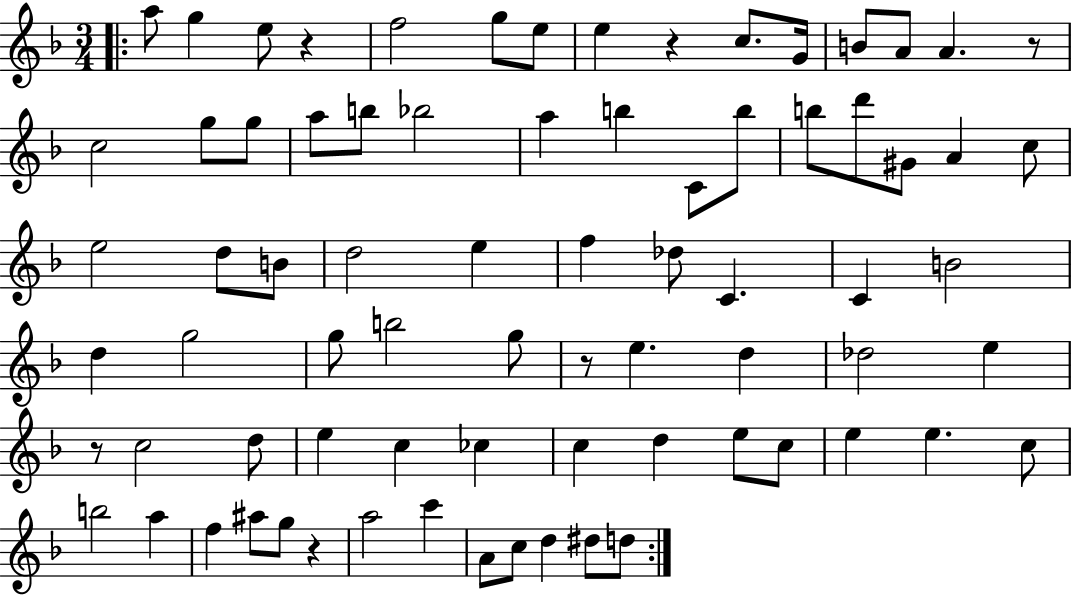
A5/e G5/q E5/e R/q F5/h G5/e E5/e E5/q R/q C5/e. G4/s B4/e A4/e A4/q. R/e C5/h G5/e G5/e A5/e B5/e Bb5/h A5/q B5/q C4/e B5/e B5/e D6/e G#4/e A4/q C5/e E5/h D5/e B4/e D5/h E5/q F5/q Db5/e C4/q. C4/q B4/h D5/q G5/h G5/e B5/h G5/e R/e E5/q. D5/q Db5/h E5/q R/e C5/h D5/e E5/q C5/q Cb5/q C5/q D5/q E5/e C5/e E5/q E5/q. C5/e B5/h A5/q F5/q A#5/e G5/e R/q A5/h C6/q A4/e C5/e D5/q D#5/e D5/e